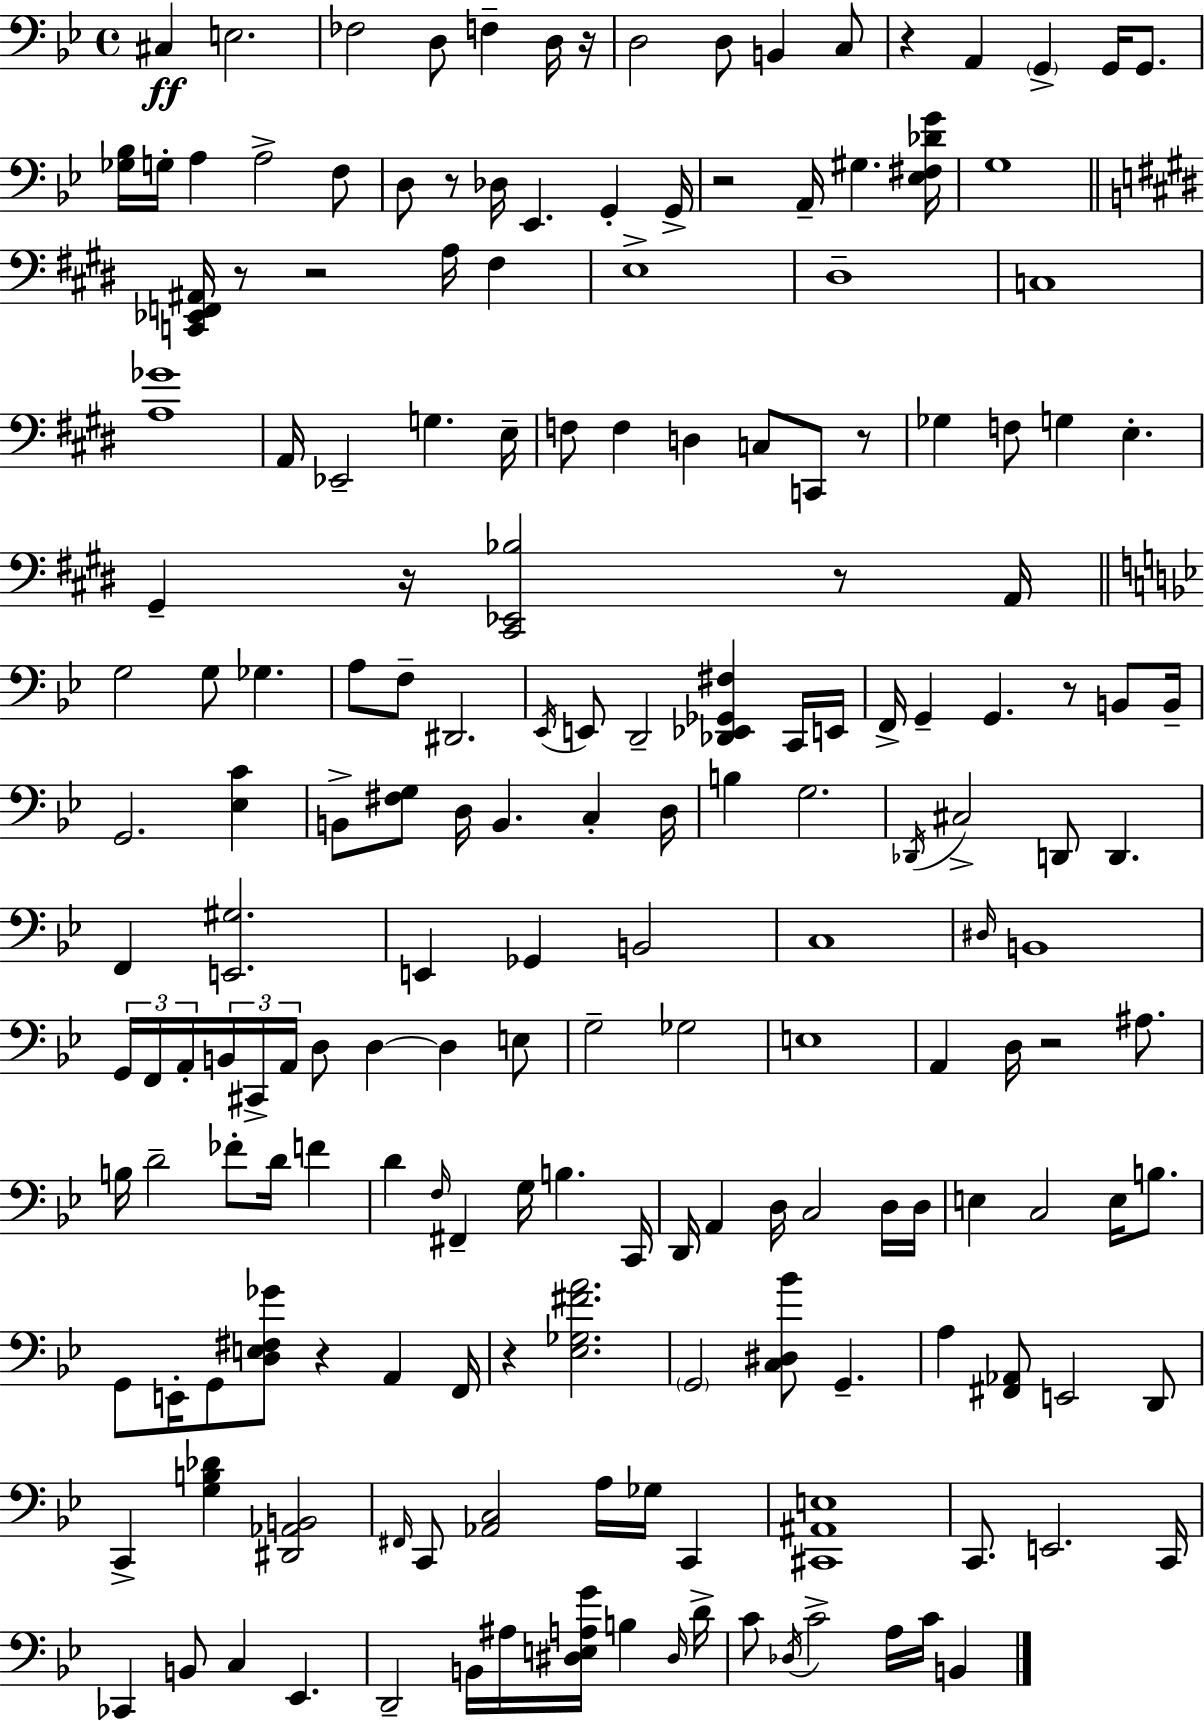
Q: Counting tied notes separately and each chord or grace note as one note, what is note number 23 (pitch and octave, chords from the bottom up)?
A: G2